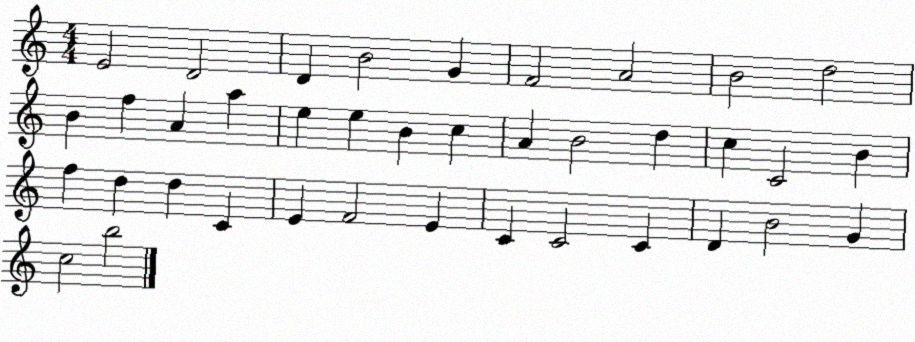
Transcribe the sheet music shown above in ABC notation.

X:1
T:
M:4/4
L:1/8
K:C
E4 D4 | D2 B4 G2 | F4 A4 | B4 d4 |
B2 f2 A2 a2 | e2 e2 B2 c2 | A2 B4 d2 | c2 C4 B2 |
f2 d2 d2 C2 | E2 F4 E2 | C2 C4 C2 | D2 B4 G2 |
c4 b4 |]